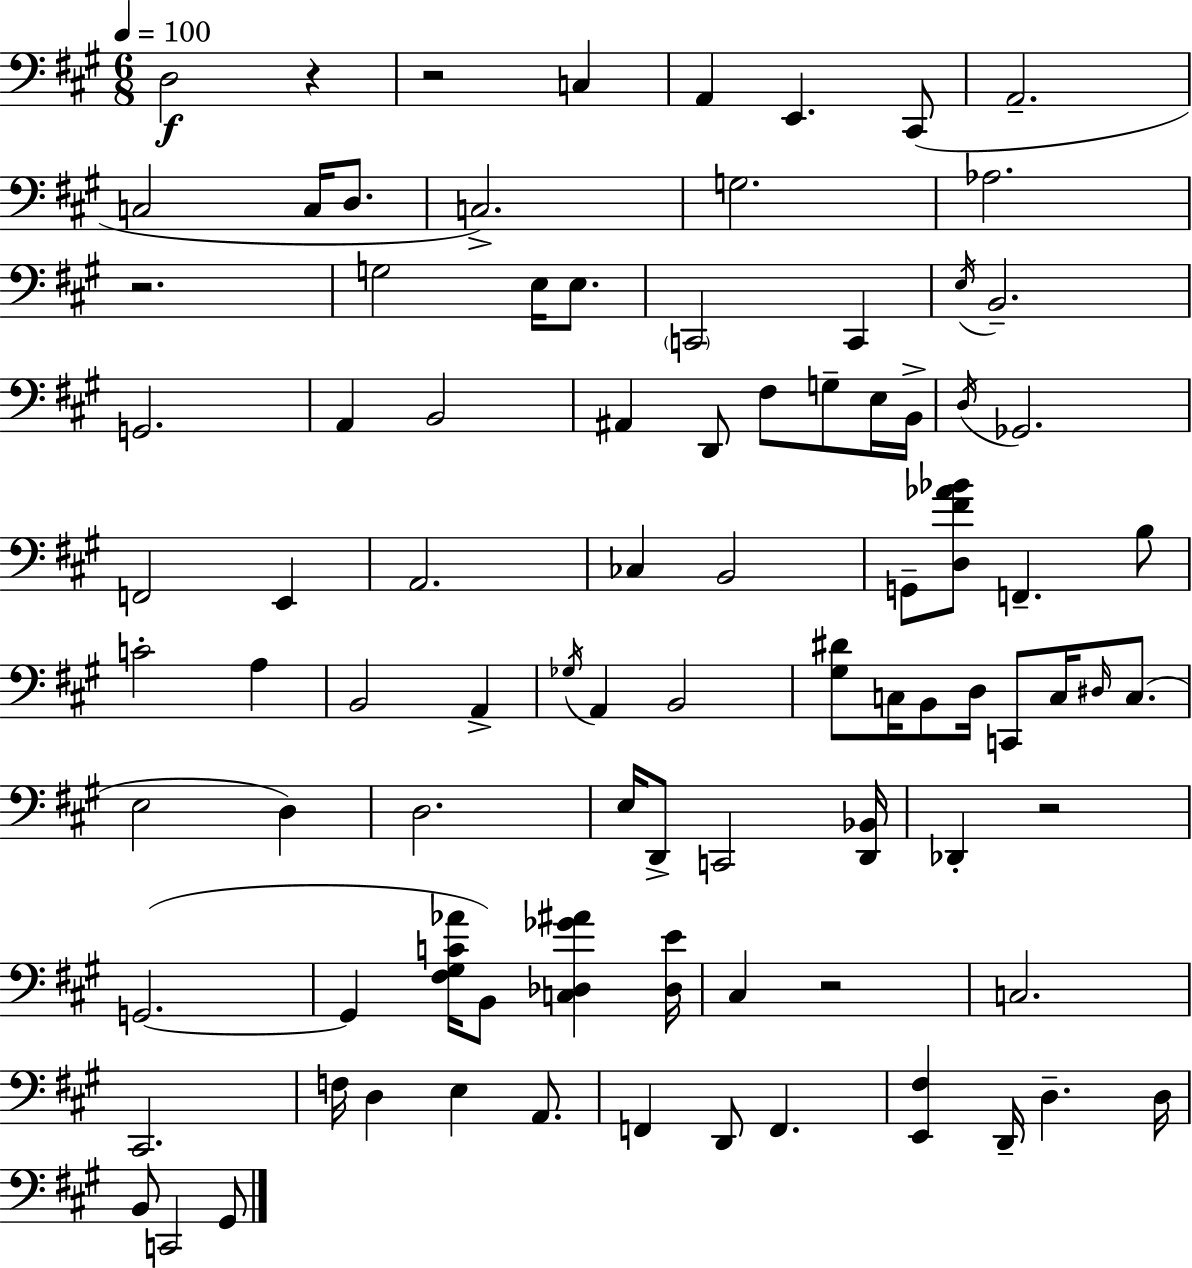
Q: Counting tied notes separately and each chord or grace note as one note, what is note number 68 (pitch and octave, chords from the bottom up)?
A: [Db3,E4]